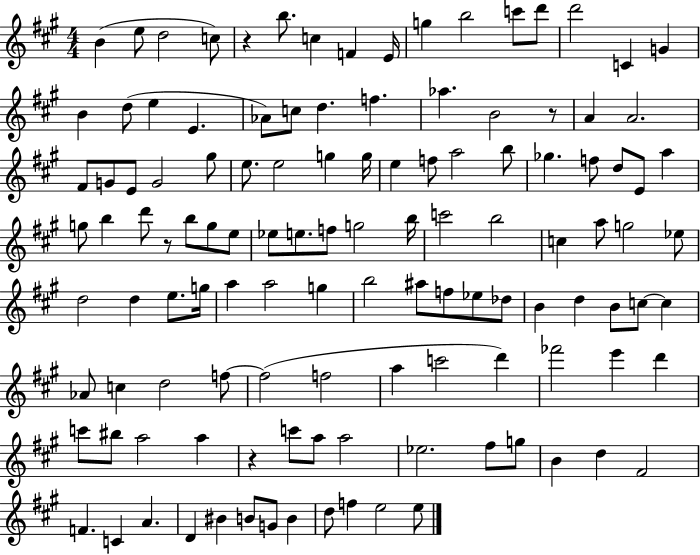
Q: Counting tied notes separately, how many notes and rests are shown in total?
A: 120